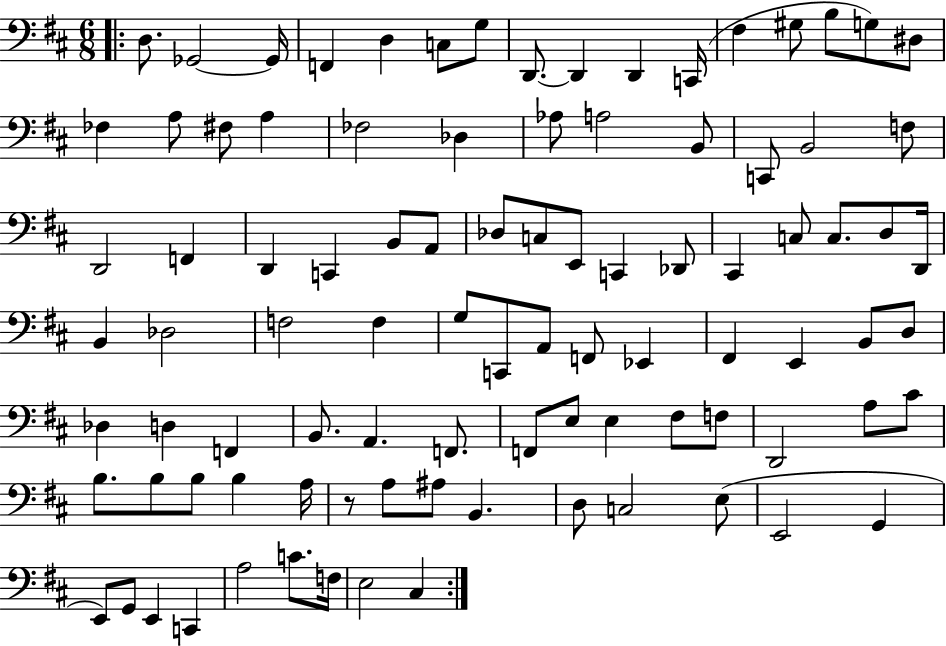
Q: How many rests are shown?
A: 1